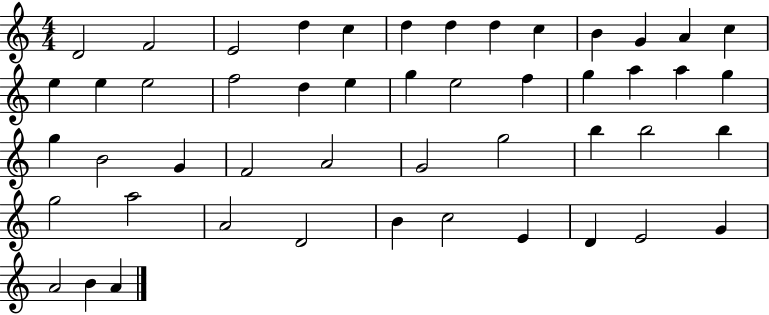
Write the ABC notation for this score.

X:1
T:
M:4/4
L:1/8
K:C
D4 F4 | E4 d2 c2 | d2 d2 d2 c2 | B2 G2 A2 c2 |
e2 e2 e4 | f4 d2 e2 | g2 e4 f2 | g2 a2 a2 g2 |
g2 B4 G2 | F4 A4 | G4 g4 | b2 b4 b2 |
g4 a4 | A4 D4 | B2 c4 E2 | D2 E4 G2 |
A4 B2 A2 |]